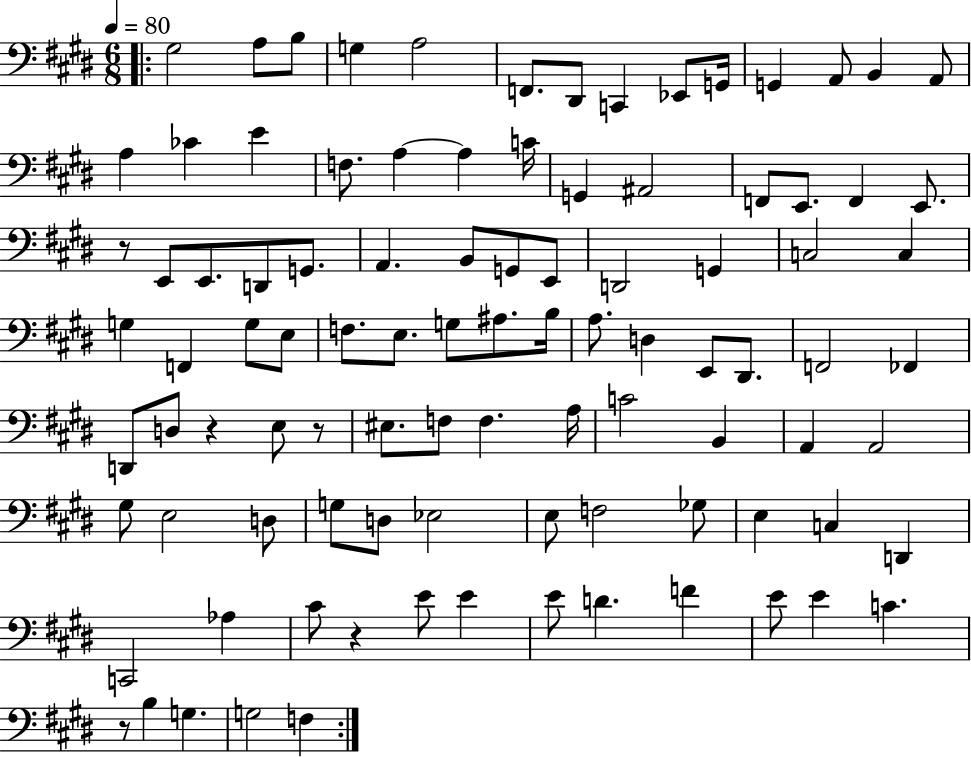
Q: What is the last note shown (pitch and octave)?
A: F3